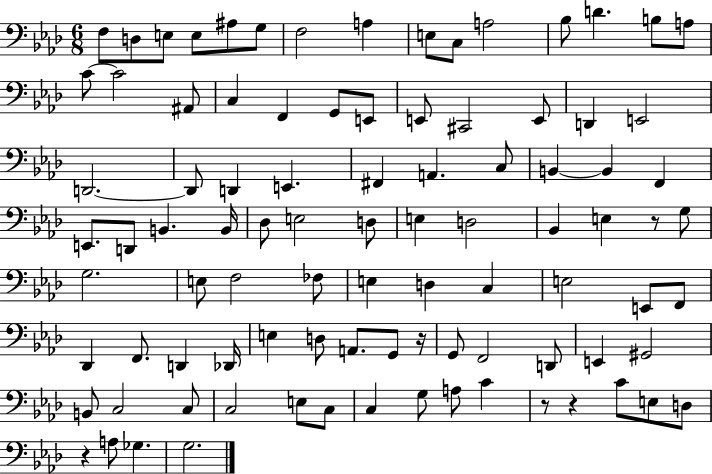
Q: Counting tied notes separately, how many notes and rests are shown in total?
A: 93